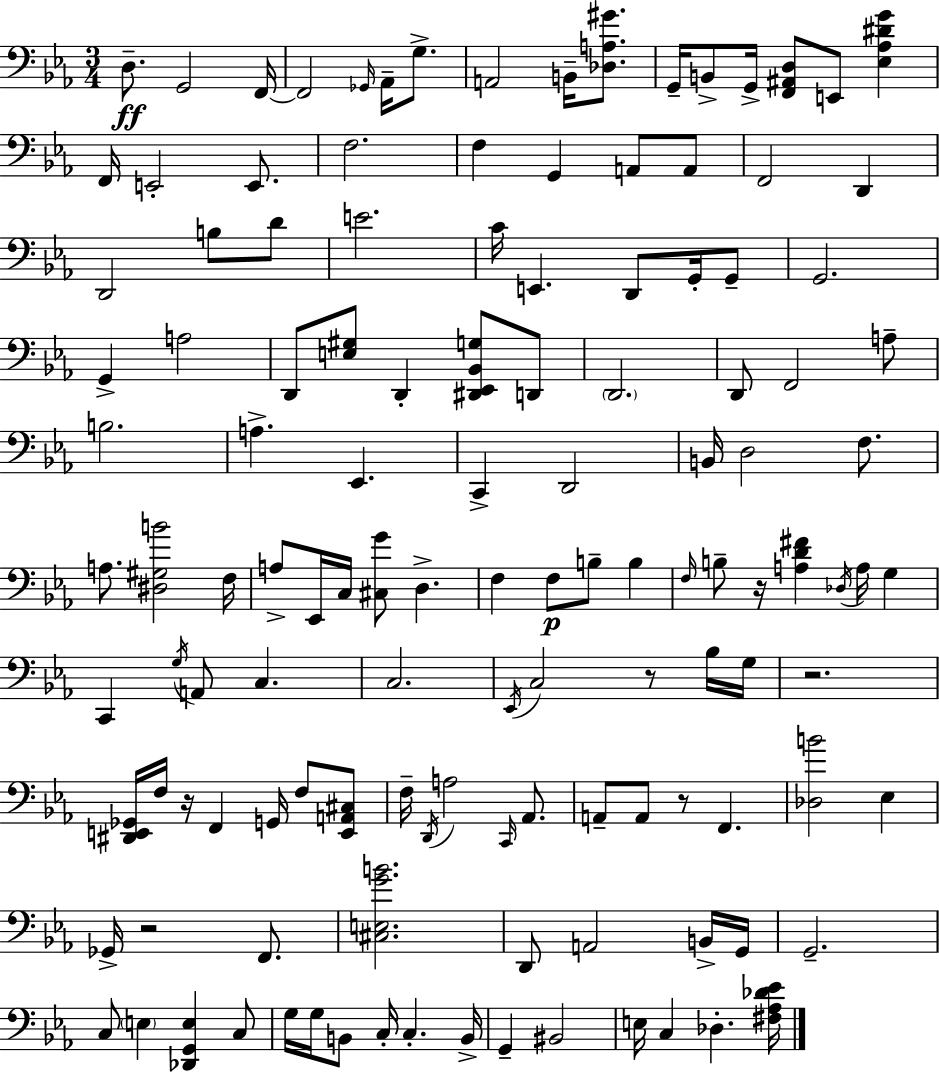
X:1
T:
M:3/4
L:1/8
K:Cm clef=bass
!ff!!tenuto!D,3/2 G,,4 F,,/2- | F,,4 {_G,,/2} !tenuto!A,,/2 !accent!=G,3/2 | =A,,4 !tenuto!=B,,/2 [_D,=A,^G]3/2 | !tenuto!G,,/2 !accent!=B,, !accent!G,,/2 [F,,^A,,D,] =E,, [_E,_A,^DG]2 |
F,,/2 .=E,,4 =E,,3/2 | F,6 | F,2 G,,2 =A,, =A,, | F,,4 D,,2 |
D,,4 =B, D | =E6 | C/2 =E,,3 D,, .G,,/2 !tenuto!G,, | G,,6 |
!accent!G,,2 =A,4 | D,, [=E,^G,] .D,,2 [^D,,_E,,B,,=G,] =D,, | D,,6 | D,, F,,4 !tenuto!=A, |
=B,6 | !accent!=A,3 E,,3 | !accent!C,,2 D,,4 | =B,,/2 D,4 F,3/2 |
=A,3/2 [^D,^G,=B]4 F,/2 | !accent!=A, E,,/2 C,/2 [^C,G] !accent!D,3 | F,2 !p!F, !tenuto!=B, =B,2 | {F,/2} !tenuto!=B, z/2 [=A,D^F]2 {/_D,/2} =A,/2 G,2 |
C,,2 {/G,/2} =A,, C,3 | C,6 | {/E,,/2} C,4 z B,/2 G,/2 | z6 |
[^D,,=E,,_G,,]/2 F,/2 z/2 F,,2 =G,,/2 F, [=E,,=A,,^C,] | !tenuto!F,/2 {/D,,/2} =A,4 {C,,/2} _A,,3/2 | !tenuto!=A,, =A,, z F,,3 | [_D,=B]4 E,2 |
!accent!_G,,/2 z4 F,,3/2 | [^C,=E,G=B]6 | D,, =A,,4 !accent!=B,,/2 G,,/2 | !tenuto!G,,6 |
C, =E,2 [_D,,G,,=E,]2 C, | G,/2 G,/2 =B,, .C,/2 .C,3 !accent!=B,,/2 | !tenuto!G,,2 ^B,,4 | =E,/2 C,2 ._D,3 [^F,A,_D_E]/2 |]